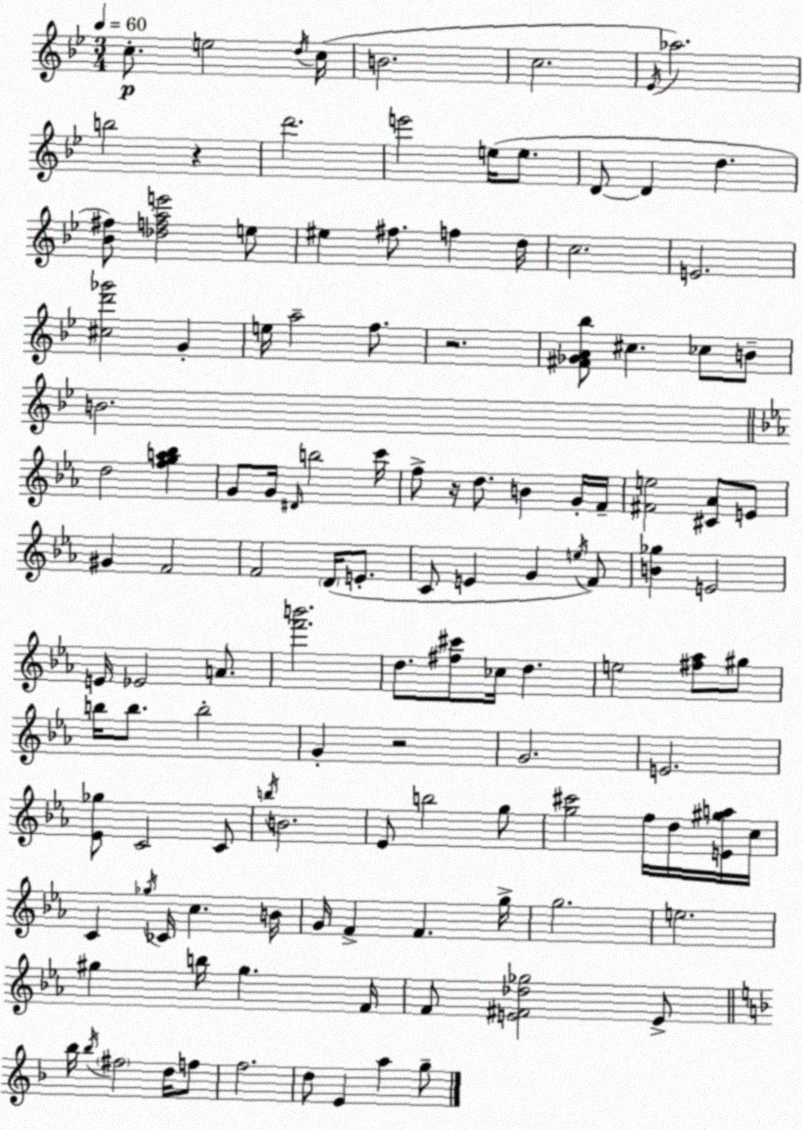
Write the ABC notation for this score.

X:1
T:
M:3/4
L:1/8
Q:1/4=60
K:Gm
!p!.c3/2 =e4 {/d/2} (c/2 | =B6 | c6 | {/E/2} _a6) |
=b4 z2 | d'6 | =e'4 (=e/2 =e3/2 | D- D2 d3 |
[B^f]) [_d=fa=e']4 =e | ^e2 ^f3/2 =f2 d/2 | c6 | =E6 |
[^cd'_g']4 .=G2 | =e/2 !tenuto!a4 f3/2 | z6 | [^F_GAb] ^c3 _c !tenuto!=B |
=B6 ||
K:Cm
d4 [fg=ab]2 | G G/2 {^D/2} =b4 c'/2 | !accent!f z/2 d3/2 =B2 .G/2 !tenuto!F/2 | [^F=e]4 [^CA] =E |
^G2 F4 | F4 (D/2 .=E3/2 | C =E2 G2 {/=e/2} F) | [=B_g]2 =E4 |
=E/2 _E4 =A3/2 | [f'=b']6 | d3/2 [^f^c'] _c/2 d3 | =e4 [^fa] ^g |
=b/2 =b3/2 .=b4 | .G2 z4 | G6 | =E6 |
[E_g] C4 C | {/=b/2} =B6 | E =b4 g | [g^c']4 f/2 d/2 [=E^g=a]/2 =c/2 |
C2 {/_g/2} _C/2 =c3 =B/2 | G/2 !accent!F2 F3 !accent!g/2 | g6 | =e6 |
^g2 =b/2 ^g3 F/2 | F [=E^F_d_g]4 !accent!=E ||
K:F
b/2 {/b/2} ^f4 d/2 =f | f6 | d E2 a2 !tenuto!g |]